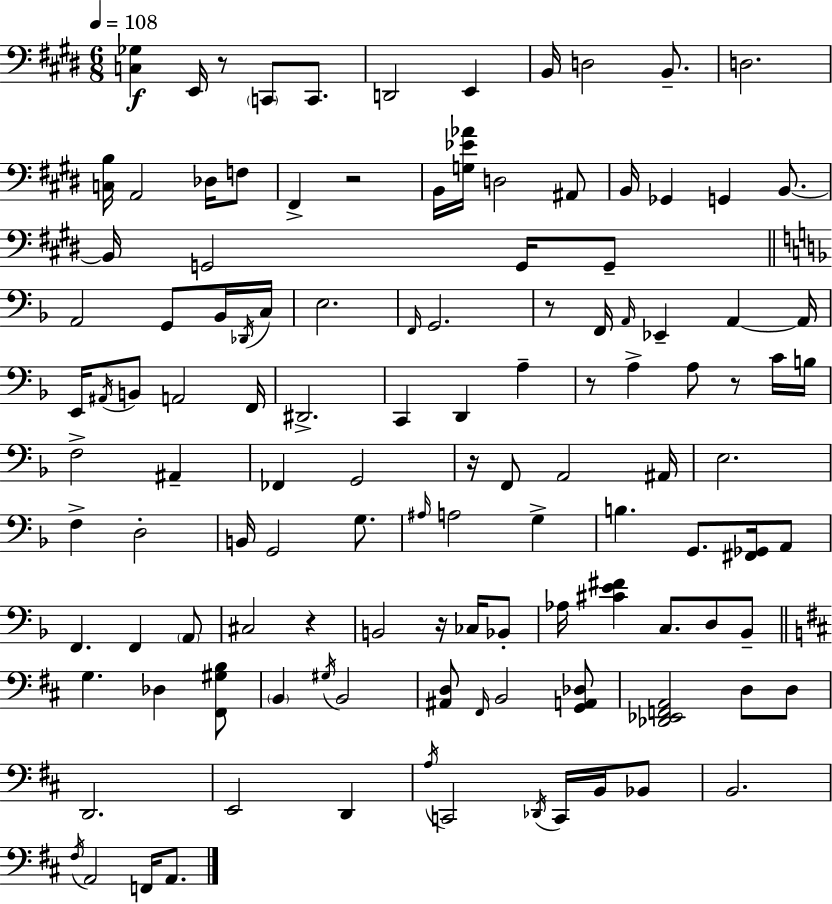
[C3,Gb3]/q E2/s R/e C2/e C2/e. D2/h E2/q B2/s D3/h B2/e. D3/h. [C3,B3]/s A2/h Db3/s F3/e F#2/q R/h B2/s [G3,Eb4,Ab4]/s D3/h A#2/e B2/s Gb2/q G2/q B2/e. B2/s G2/h G2/s G2/e A2/h G2/e Bb2/s {Db2/s} C3/s E3/h. {F2/s} G2/h. R/e F2/s {A2/s} Eb2/q A2/q A2/s E2/s {A#2/s} B2/e A2/h F2/s D#2/h. C2/q D2/q A3/q R/e A3/q A3/e R/e C4/s B3/s F3/h A#2/q Fb2/q G2/h R/s F2/e A2/h A#2/s E3/h. F3/q D3/h B2/s G2/h G3/e. {A#3/s} A3/h G3/q B3/q. G2/e. [F#2,Gb2]/s A2/e F2/q. F2/q A2/e C#3/h R/q B2/h R/s Cb3/s Bb2/e Ab3/s [C#4,E4,F#4]/q C3/e. D3/e Bb2/e G3/q. Db3/q [F#2,G#3,B3]/e B2/q {G#3/s} B2/h [A#2,D3]/e {F#2/s} B2/h [G2,A2,Db3]/e [Db2,Eb2,F2,A2]/h D3/e D3/e D2/h. E2/h D2/q {A3/s} C2/h {Db2/s} C2/s B2/s Bb2/e B2/h. {F#3/s} A2/h F2/s A2/e.